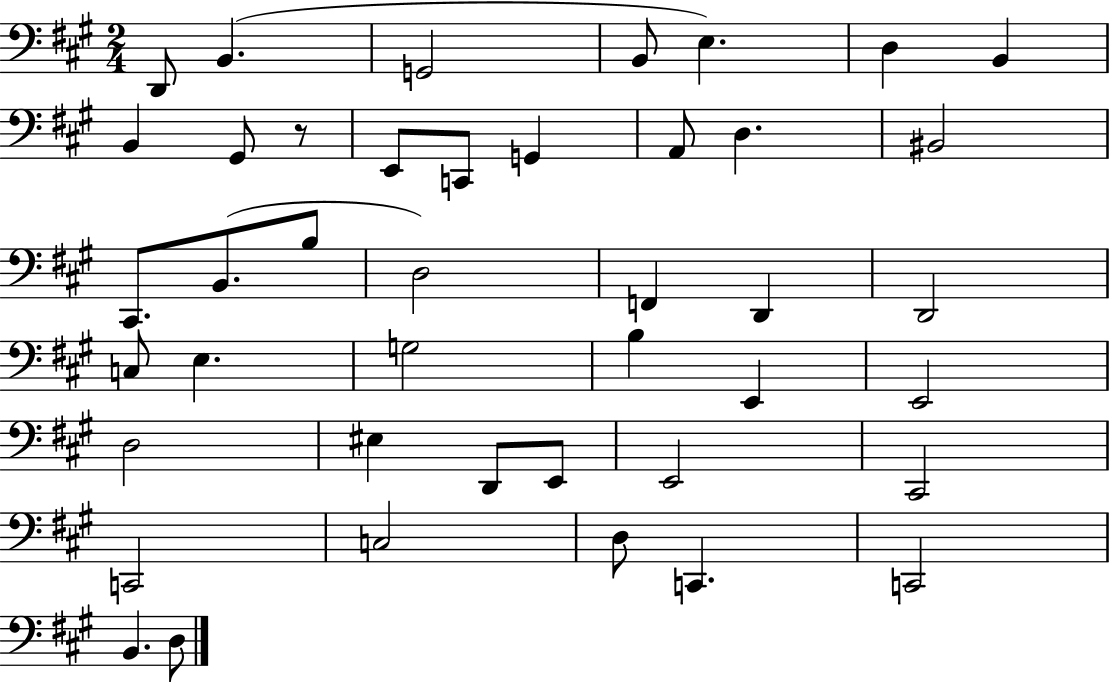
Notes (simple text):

D2/e B2/q. G2/h B2/e E3/q. D3/q B2/q B2/q G#2/e R/e E2/e C2/e G2/q A2/e D3/q. B#2/h C#2/e. B2/e. B3/e D3/h F2/q D2/q D2/h C3/e E3/q. G3/h B3/q E2/q E2/h D3/h E#3/q D2/e E2/e E2/h C#2/h C2/h C3/h D3/e C2/q. C2/h B2/q. D3/e